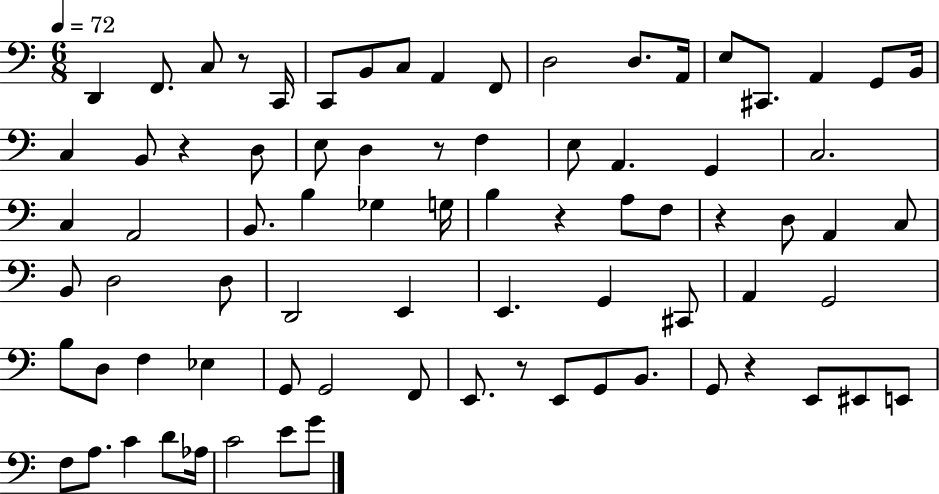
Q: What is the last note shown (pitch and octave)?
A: G4